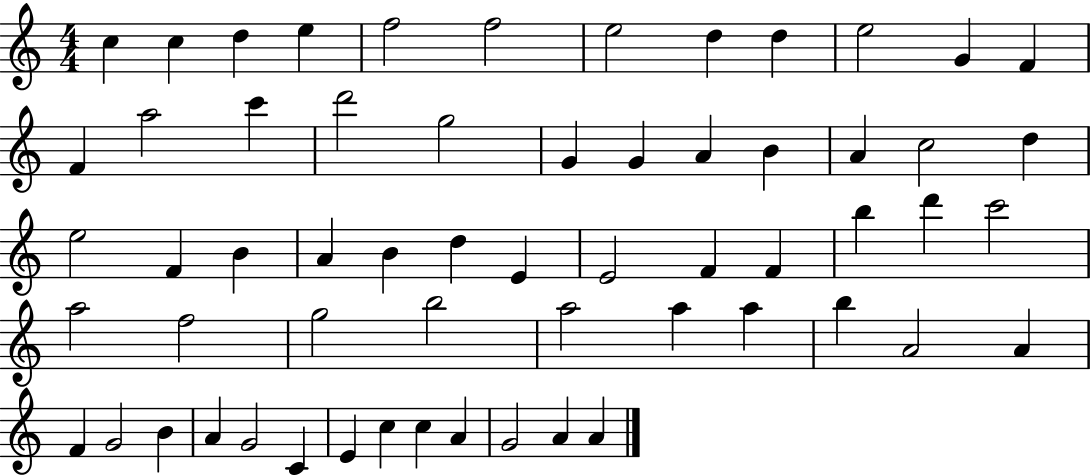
C5/q C5/q D5/q E5/q F5/h F5/h E5/h D5/q D5/q E5/h G4/q F4/q F4/q A5/h C6/q D6/h G5/h G4/q G4/q A4/q B4/q A4/q C5/h D5/q E5/h F4/q B4/q A4/q B4/q D5/q E4/q E4/h F4/q F4/q B5/q D6/q C6/h A5/h F5/h G5/h B5/h A5/h A5/q A5/q B5/q A4/h A4/q F4/q G4/h B4/q A4/q G4/h C4/q E4/q C5/q C5/q A4/q G4/h A4/q A4/q